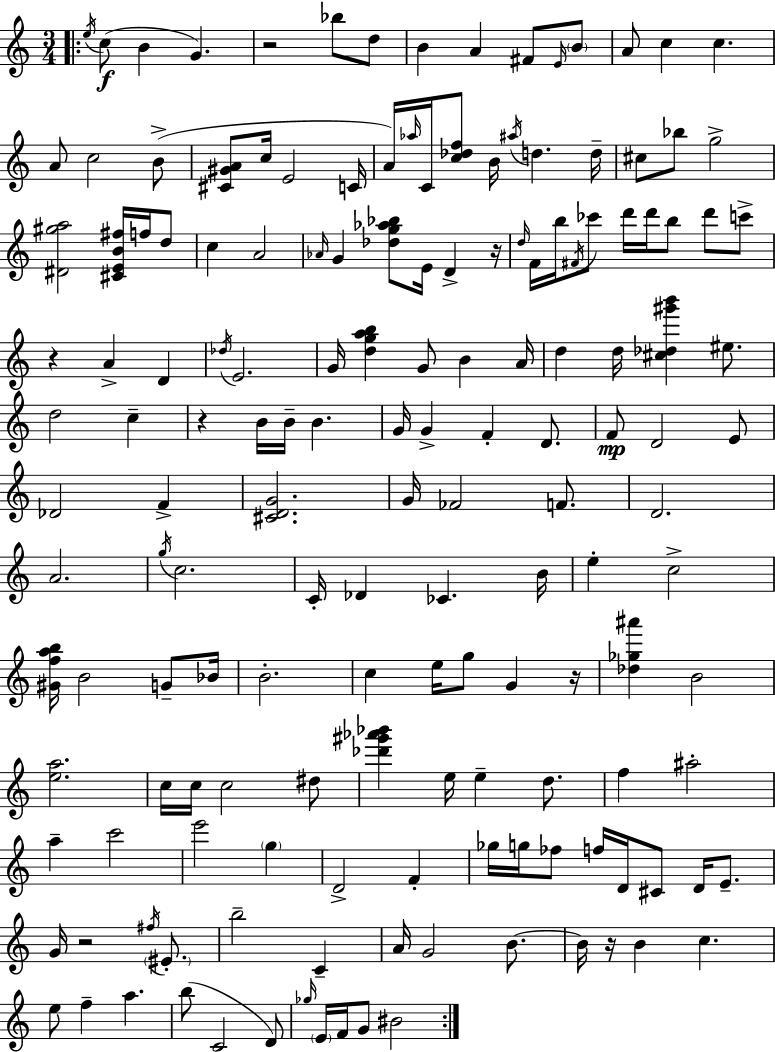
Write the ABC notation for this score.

X:1
T:
M:3/4
L:1/8
K:C
|: {/e/2} (!f!c B2 G3) | z4 _b d | B2 A2 ^F {E/2} B | A c2 c3 |
A c4 (!accent!B | [^C^GA] =c/2 E4 =C/2 | A/2) {_a/2} C/2 [c_df] B/2 {/^a/2} =d3 !tenuto!=d/2 | ^c _b !accent!g4 |
[^D^ga]4 [^CEB^f]/2 =f/2 =d | c2 A4 | {_A/2} G2 [_dg_a_b] E/2 !accent!=D2 z/2 | {d/2} F/2 b/2 {/^F/2} _c' d'/2 d'/2 b d' !accent!=c' |
z2 !accent!A2 D2 | {/_d/2} E6 | G/2 [dgab]2 G B2 A/2 | d2 d/2 [^c_d^g'b']2 ^e3/2 |
d4 !tenuto!c2 | z2 B/2 !tenuto!B/2 B3 | G/2 !accent!G2 .F2 D3/2 | !mp!F D4 E |
_D4 !accent!F2 | [^CDG]6 | G/2 _F4 =F3/2 | D6 |
A6 | {/g/2} c6 | .C/2 _D2 _C3 B/2 | .e2 !accent!c4 |
[^Gfab]/2 B4 !tenuto!=G _B/2 | .B6 | c2 e/2 g G2 z/2 | [_d_g^a']2 B4 |
[ea]6 | c/2 c/2 c4 ^d | [_d'^g'_a'_b']2 e/2 !tenuto!e2 =d3/2 | f2 .^a4 |
!tenuto!a2 c'4 | e'4 g2 | !accent!D4 .F2 | _g/2 =g/2 _f =f/2 D/2 ^C D/2 !tenuto!E3/2 |
G/2 z4 {/^f/2} .^E3/2 | !tenuto!b4 !tenuto!C2 | A/2 G4 B3/2- | B/2 z/2 B2 c3 |
e !tenuto!f2 a3 | (b C4 D) | {_g/2} E/2 F/2 =G ^B4 :|